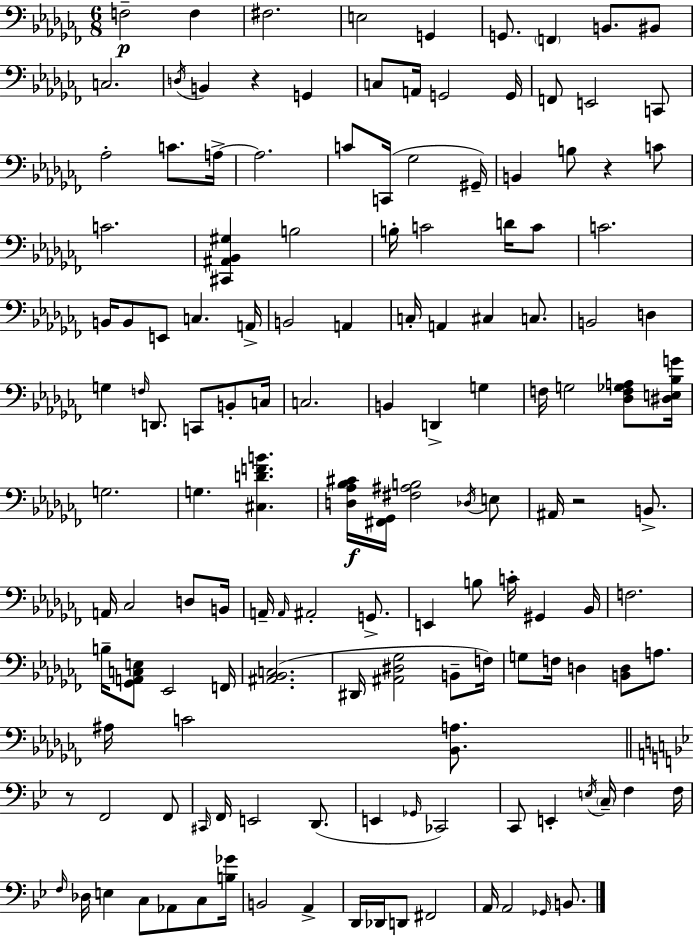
F3/h F3/q F#3/h. E3/h G2/q G2/e. F2/q B2/e. B#2/e C3/h. {D3/s} B2/q R/q G2/q C3/e A2/s G2/h G2/s F2/e E2/h C2/e Ab3/h C4/e. A3/s A3/h. C4/e C2/s Gb3/h G#2/s B2/q B3/e R/q C4/e C4/h. [C#2,A#2,Bb2,G#3]/q B3/h B3/s C4/h D4/s C4/e C4/h. B2/s B2/e E2/e C3/q. A2/s B2/h A2/q C3/s A2/q C#3/q C3/e. B2/h D3/q G3/q {F3/s} D2/e. C2/e B2/e C3/s C3/h. B2/q D2/q G3/q F3/s G3/h [Db3,F3,Gb3,A3]/e [D#3,E3,Bb3,G4]/s G3/h. G3/q. [C#3,D4,F4,B4]/q. [D3,Ab3,Bb3,C#4]/s [F#2,Gb2]/s [F#3,A#3,B3]/h {Db3/s} E3/e A#2/s R/h B2/e. A2/s Cb3/h D3/e B2/s A2/s {A2/s} A#2/h G2/e. E2/q B3/e C4/s G#2/q Bb2/s F3/h. B3/s [Gb2,A2,C3,E3]/e Eb2/h F2/s [A#2,Bb2,C3]/h. D#2/s [A#2,D#3,Gb3]/h B2/e F3/s G3/e F3/s D3/q [B2,D3]/e A3/e. A#3/s C4/h [Bb2,A3]/e. R/e F2/h F2/e {C#2/s} F2/s E2/h D2/e. E2/q {Gb2/s} Cb2/h C2/e E2/q {E3/s} C3/s F3/q F3/s {F3/s} Db3/s E3/q C3/e Ab2/e C3/e [B3,Gb4]/s B2/h A2/q D2/s Db2/s D2/e F#2/h A2/s A2/h {Gb2/s} B2/e.